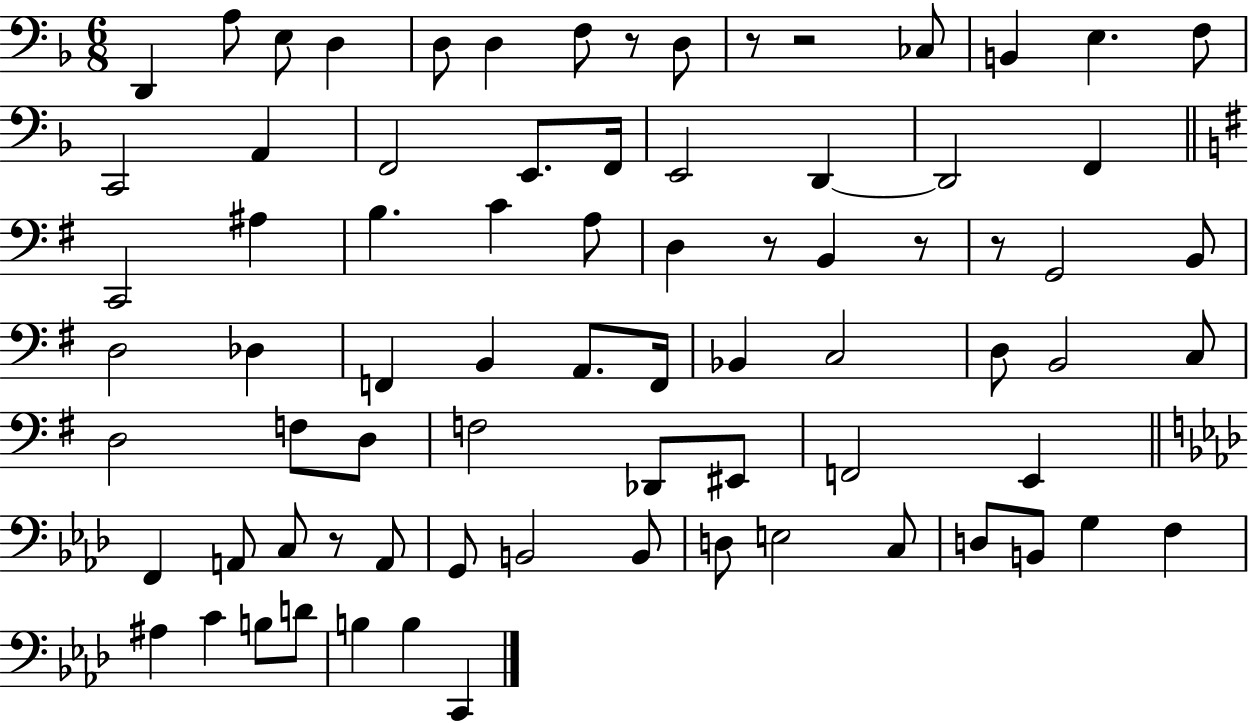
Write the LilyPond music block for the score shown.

{
  \clef bass
  \numericTimeSignature
  \time 6/8
  \key f \major
  d,4 a8 e8 d4 | d8 d4 f8 r8 d8 | r8 r2 ces8 | b,4 e4. f8 | \break c,2 a,4 | f,2 e,8. f,16 | e,2 d,4~ | d,2 f,4 | \break \bar "||" \break \key g \major c,2 ais4 | b4. c'4 a8 | d4 r8 b,4 r8 | r8 g,2 b,8 | \break d2 des4 | f,4 b,4 a,8. f,16 | bes,4 c2 | d8 b,2 c8 | \break d2 f8 d8 | f2 des,8 eis,8 | f,2 e,4 | \bar "||" \break \key f \minor f,4 a,8 c8 r8 a,8 | g,8 b,2 b,8 | d8 e2 c8 | d8 b,8 g4 f4 | \break ais4 c'4 b8 d'8 | b4 b4 c,4 | \bar "|."
}